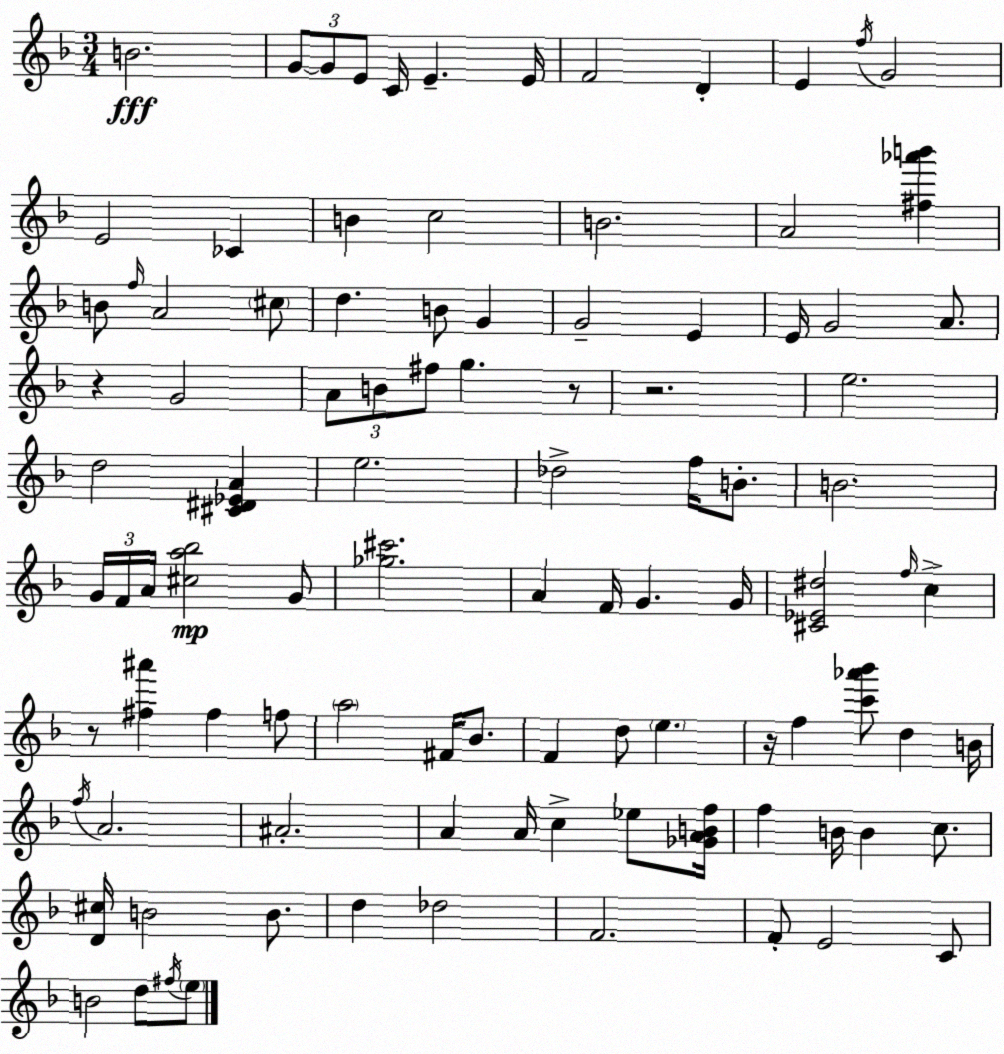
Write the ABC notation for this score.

X:1
T:
M:3/4
L:1/8
K:Dm
!fff!=B6 | (3G- G E C/2 !tenuto!E3 E/2 | F4 .D2 | E2 {/f/2} G4 |
E4 _C2 | =B2 c4 | =B6 | A4 [^f_a'=b']2 |
=B {f/2} A4 ^c | d3 =B G2 | !tenuto!G4 E2 | E/2 G4 A3/2 |
z2 G4 | (3A =B ^f g3 z | z6 | e6 |
d4 [^C^D_EA]2 | e6 | !accent!_d4 f/2 .=B3/2 | =B6 |
(3G/2 F/2 A/2 !mp![^cab]4 G | [_g^c']6 | A2 F/2 G3 G/2 | [^C_E^d]4 {f/2} !accent!=c2 |
z [^f^a']2 ^f2 =f | a4 ^F/2 B3/2 | F2 d e3 | z/2 f2 [c'_a'b'] d2 =B/2 |
{/f/2} A6 | .^A6 | A2 A/2 !accent!c2 _e [_GA=Bf]/2 | f2 =B/2 =B2 c3/2 |
[D^c]/2 =B4 =B3/2 | d2 _d4 | F6 | .F E4 C |
=B4 d {/^f/2} e |]